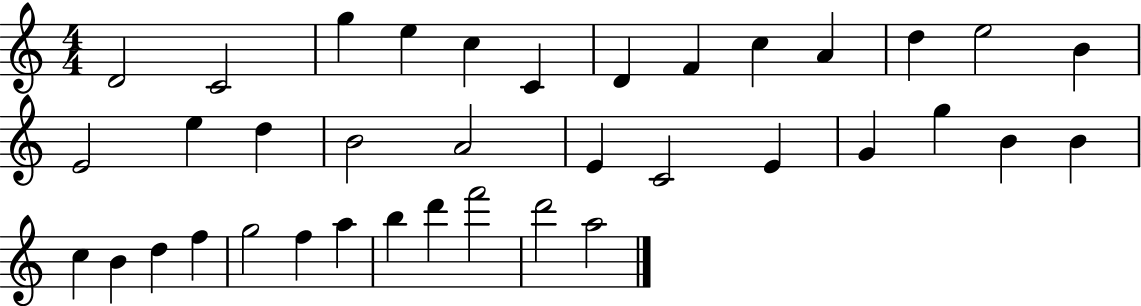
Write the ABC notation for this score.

X:1
T:
M:4/4
L:1/8
K:C
D4 C4 | g2 e2 c2 C2 | D2 F2 c2 A2 | d2 e4 B2 |
E4 e2 d2 | B4 A4 | E2 C4 E2 | G2 g2 B2 B2 |
c2 B2 d2 f2 | g4 f2 a2 | b2 d'2 f'4 | d'4 a4 |]